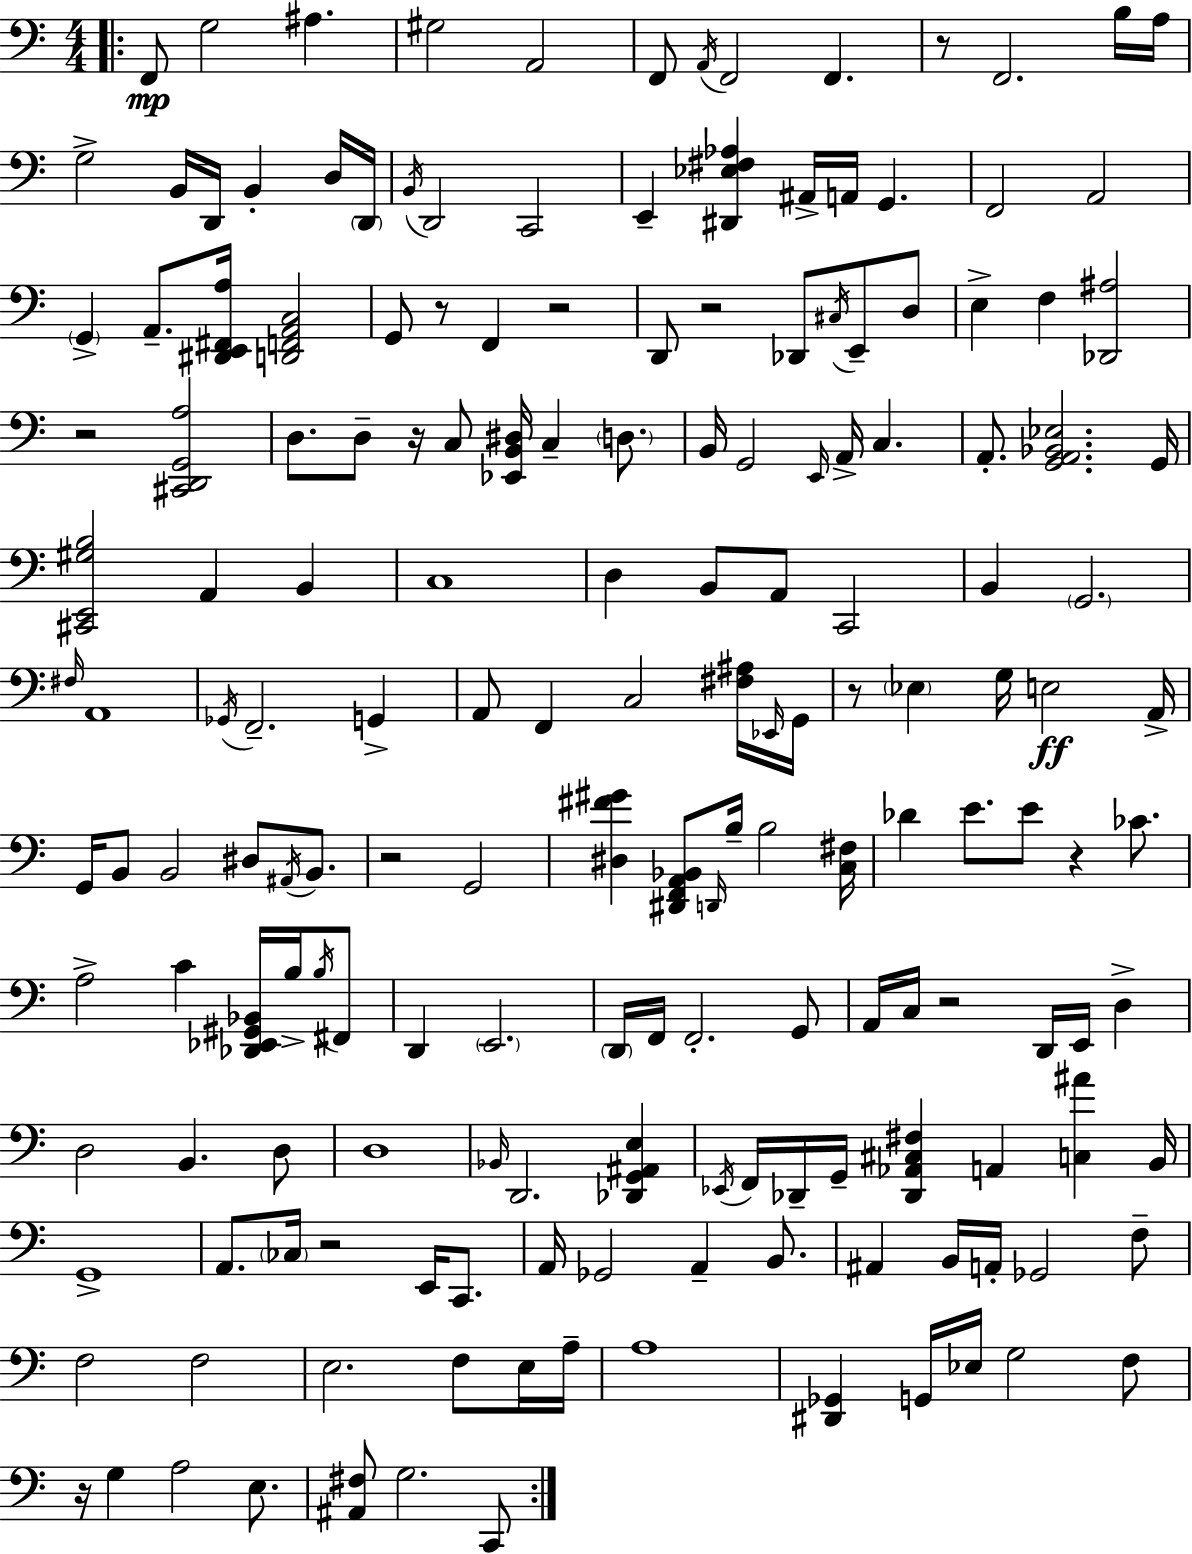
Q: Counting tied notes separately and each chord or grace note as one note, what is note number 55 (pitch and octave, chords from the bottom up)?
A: A2